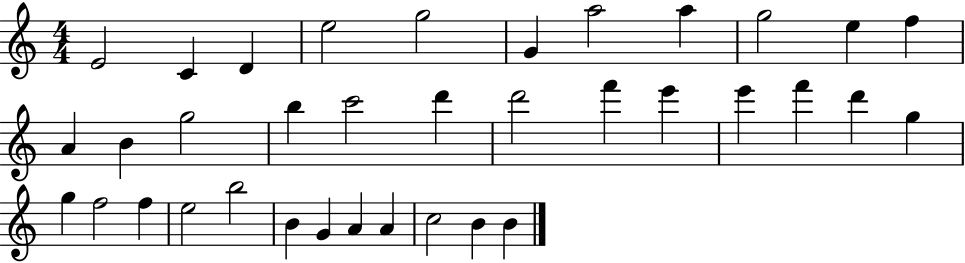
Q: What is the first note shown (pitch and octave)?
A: E4